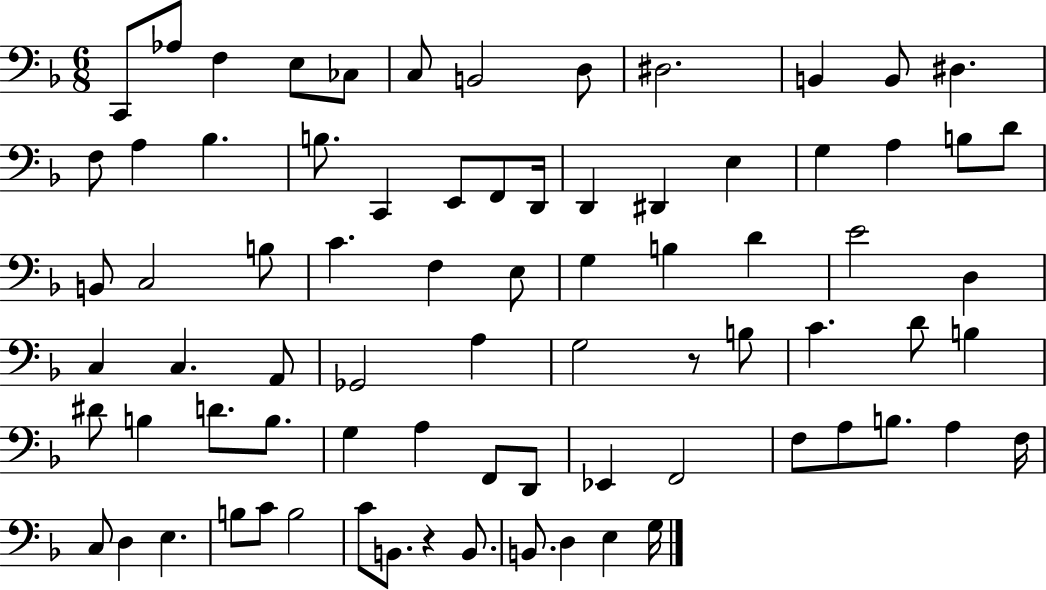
X:1
T:
M:6/8
L:1/8
K:F clef=bass
C,, _A, F,2 E, _C, | C, =B,,4 D, | ^D,6 | =B,,2 =B,, ^D,3 |
F, A,2 B,3 | =B,3/2 C,,2 E,, F,, D,,/2 | D,,2 ^D,,2 E,2 | G,2 A,2 =B, D |
=B,, C,4 =B, | C3 F,2 E, | G,2 =B,2 D2 | E4 D,2 |
C,2 C,3 A,, | _G,,4 A,2 | G,4 z =B, | C3 D =B,2 |
^D =B,2 =D3/2 =B,3/2 | G,2 A,2 F,, D,, | _E,,2 F,,4 | F, A, =B,3/2 A,2 F,/2 |
C, D,2 E,3 | =B, C =B,4 | C =B,,3/2 z2 =B,,3/2 | =B,,3/2 D,2 E,2 G,/2 |]